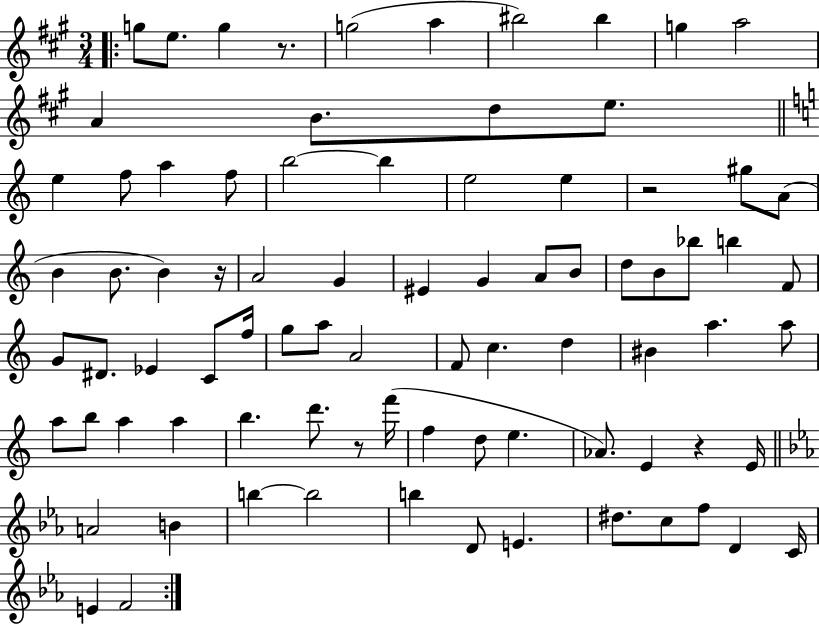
G5/e E5/e. G5/q R/e. G5/h A5/q B#5/h B#5/q G5/q A5/h A4/q B4/e. D5/e E5/e. E5/q F5/e A5/q F5/e B5/h B5/q E5/h E5/q R/h G#5/e A4/e B4/q B4/e. B4/q R/s A4/h G4/q E#4/q G4/q A4/e B4/e D5/e B4/e Bb5/e B5/q F4/e G4/e D#4/e. Eb4/q C4/e F5/s G5/e A5/e A4/h F4/e C5/q. D5/q B#4/q A5/q. A5/e A5/e B5/e A5/q A5/q B5/q. D6/e. R/e F6/s F5/q D5/e E5/q. Ab4/e. E4/q R/q E4/s A4/h B4/q B5/q B5/h B5/q D4/e E4/q. D#5/e. C5/e F5/e D4/q C4/s E4/q F4/h